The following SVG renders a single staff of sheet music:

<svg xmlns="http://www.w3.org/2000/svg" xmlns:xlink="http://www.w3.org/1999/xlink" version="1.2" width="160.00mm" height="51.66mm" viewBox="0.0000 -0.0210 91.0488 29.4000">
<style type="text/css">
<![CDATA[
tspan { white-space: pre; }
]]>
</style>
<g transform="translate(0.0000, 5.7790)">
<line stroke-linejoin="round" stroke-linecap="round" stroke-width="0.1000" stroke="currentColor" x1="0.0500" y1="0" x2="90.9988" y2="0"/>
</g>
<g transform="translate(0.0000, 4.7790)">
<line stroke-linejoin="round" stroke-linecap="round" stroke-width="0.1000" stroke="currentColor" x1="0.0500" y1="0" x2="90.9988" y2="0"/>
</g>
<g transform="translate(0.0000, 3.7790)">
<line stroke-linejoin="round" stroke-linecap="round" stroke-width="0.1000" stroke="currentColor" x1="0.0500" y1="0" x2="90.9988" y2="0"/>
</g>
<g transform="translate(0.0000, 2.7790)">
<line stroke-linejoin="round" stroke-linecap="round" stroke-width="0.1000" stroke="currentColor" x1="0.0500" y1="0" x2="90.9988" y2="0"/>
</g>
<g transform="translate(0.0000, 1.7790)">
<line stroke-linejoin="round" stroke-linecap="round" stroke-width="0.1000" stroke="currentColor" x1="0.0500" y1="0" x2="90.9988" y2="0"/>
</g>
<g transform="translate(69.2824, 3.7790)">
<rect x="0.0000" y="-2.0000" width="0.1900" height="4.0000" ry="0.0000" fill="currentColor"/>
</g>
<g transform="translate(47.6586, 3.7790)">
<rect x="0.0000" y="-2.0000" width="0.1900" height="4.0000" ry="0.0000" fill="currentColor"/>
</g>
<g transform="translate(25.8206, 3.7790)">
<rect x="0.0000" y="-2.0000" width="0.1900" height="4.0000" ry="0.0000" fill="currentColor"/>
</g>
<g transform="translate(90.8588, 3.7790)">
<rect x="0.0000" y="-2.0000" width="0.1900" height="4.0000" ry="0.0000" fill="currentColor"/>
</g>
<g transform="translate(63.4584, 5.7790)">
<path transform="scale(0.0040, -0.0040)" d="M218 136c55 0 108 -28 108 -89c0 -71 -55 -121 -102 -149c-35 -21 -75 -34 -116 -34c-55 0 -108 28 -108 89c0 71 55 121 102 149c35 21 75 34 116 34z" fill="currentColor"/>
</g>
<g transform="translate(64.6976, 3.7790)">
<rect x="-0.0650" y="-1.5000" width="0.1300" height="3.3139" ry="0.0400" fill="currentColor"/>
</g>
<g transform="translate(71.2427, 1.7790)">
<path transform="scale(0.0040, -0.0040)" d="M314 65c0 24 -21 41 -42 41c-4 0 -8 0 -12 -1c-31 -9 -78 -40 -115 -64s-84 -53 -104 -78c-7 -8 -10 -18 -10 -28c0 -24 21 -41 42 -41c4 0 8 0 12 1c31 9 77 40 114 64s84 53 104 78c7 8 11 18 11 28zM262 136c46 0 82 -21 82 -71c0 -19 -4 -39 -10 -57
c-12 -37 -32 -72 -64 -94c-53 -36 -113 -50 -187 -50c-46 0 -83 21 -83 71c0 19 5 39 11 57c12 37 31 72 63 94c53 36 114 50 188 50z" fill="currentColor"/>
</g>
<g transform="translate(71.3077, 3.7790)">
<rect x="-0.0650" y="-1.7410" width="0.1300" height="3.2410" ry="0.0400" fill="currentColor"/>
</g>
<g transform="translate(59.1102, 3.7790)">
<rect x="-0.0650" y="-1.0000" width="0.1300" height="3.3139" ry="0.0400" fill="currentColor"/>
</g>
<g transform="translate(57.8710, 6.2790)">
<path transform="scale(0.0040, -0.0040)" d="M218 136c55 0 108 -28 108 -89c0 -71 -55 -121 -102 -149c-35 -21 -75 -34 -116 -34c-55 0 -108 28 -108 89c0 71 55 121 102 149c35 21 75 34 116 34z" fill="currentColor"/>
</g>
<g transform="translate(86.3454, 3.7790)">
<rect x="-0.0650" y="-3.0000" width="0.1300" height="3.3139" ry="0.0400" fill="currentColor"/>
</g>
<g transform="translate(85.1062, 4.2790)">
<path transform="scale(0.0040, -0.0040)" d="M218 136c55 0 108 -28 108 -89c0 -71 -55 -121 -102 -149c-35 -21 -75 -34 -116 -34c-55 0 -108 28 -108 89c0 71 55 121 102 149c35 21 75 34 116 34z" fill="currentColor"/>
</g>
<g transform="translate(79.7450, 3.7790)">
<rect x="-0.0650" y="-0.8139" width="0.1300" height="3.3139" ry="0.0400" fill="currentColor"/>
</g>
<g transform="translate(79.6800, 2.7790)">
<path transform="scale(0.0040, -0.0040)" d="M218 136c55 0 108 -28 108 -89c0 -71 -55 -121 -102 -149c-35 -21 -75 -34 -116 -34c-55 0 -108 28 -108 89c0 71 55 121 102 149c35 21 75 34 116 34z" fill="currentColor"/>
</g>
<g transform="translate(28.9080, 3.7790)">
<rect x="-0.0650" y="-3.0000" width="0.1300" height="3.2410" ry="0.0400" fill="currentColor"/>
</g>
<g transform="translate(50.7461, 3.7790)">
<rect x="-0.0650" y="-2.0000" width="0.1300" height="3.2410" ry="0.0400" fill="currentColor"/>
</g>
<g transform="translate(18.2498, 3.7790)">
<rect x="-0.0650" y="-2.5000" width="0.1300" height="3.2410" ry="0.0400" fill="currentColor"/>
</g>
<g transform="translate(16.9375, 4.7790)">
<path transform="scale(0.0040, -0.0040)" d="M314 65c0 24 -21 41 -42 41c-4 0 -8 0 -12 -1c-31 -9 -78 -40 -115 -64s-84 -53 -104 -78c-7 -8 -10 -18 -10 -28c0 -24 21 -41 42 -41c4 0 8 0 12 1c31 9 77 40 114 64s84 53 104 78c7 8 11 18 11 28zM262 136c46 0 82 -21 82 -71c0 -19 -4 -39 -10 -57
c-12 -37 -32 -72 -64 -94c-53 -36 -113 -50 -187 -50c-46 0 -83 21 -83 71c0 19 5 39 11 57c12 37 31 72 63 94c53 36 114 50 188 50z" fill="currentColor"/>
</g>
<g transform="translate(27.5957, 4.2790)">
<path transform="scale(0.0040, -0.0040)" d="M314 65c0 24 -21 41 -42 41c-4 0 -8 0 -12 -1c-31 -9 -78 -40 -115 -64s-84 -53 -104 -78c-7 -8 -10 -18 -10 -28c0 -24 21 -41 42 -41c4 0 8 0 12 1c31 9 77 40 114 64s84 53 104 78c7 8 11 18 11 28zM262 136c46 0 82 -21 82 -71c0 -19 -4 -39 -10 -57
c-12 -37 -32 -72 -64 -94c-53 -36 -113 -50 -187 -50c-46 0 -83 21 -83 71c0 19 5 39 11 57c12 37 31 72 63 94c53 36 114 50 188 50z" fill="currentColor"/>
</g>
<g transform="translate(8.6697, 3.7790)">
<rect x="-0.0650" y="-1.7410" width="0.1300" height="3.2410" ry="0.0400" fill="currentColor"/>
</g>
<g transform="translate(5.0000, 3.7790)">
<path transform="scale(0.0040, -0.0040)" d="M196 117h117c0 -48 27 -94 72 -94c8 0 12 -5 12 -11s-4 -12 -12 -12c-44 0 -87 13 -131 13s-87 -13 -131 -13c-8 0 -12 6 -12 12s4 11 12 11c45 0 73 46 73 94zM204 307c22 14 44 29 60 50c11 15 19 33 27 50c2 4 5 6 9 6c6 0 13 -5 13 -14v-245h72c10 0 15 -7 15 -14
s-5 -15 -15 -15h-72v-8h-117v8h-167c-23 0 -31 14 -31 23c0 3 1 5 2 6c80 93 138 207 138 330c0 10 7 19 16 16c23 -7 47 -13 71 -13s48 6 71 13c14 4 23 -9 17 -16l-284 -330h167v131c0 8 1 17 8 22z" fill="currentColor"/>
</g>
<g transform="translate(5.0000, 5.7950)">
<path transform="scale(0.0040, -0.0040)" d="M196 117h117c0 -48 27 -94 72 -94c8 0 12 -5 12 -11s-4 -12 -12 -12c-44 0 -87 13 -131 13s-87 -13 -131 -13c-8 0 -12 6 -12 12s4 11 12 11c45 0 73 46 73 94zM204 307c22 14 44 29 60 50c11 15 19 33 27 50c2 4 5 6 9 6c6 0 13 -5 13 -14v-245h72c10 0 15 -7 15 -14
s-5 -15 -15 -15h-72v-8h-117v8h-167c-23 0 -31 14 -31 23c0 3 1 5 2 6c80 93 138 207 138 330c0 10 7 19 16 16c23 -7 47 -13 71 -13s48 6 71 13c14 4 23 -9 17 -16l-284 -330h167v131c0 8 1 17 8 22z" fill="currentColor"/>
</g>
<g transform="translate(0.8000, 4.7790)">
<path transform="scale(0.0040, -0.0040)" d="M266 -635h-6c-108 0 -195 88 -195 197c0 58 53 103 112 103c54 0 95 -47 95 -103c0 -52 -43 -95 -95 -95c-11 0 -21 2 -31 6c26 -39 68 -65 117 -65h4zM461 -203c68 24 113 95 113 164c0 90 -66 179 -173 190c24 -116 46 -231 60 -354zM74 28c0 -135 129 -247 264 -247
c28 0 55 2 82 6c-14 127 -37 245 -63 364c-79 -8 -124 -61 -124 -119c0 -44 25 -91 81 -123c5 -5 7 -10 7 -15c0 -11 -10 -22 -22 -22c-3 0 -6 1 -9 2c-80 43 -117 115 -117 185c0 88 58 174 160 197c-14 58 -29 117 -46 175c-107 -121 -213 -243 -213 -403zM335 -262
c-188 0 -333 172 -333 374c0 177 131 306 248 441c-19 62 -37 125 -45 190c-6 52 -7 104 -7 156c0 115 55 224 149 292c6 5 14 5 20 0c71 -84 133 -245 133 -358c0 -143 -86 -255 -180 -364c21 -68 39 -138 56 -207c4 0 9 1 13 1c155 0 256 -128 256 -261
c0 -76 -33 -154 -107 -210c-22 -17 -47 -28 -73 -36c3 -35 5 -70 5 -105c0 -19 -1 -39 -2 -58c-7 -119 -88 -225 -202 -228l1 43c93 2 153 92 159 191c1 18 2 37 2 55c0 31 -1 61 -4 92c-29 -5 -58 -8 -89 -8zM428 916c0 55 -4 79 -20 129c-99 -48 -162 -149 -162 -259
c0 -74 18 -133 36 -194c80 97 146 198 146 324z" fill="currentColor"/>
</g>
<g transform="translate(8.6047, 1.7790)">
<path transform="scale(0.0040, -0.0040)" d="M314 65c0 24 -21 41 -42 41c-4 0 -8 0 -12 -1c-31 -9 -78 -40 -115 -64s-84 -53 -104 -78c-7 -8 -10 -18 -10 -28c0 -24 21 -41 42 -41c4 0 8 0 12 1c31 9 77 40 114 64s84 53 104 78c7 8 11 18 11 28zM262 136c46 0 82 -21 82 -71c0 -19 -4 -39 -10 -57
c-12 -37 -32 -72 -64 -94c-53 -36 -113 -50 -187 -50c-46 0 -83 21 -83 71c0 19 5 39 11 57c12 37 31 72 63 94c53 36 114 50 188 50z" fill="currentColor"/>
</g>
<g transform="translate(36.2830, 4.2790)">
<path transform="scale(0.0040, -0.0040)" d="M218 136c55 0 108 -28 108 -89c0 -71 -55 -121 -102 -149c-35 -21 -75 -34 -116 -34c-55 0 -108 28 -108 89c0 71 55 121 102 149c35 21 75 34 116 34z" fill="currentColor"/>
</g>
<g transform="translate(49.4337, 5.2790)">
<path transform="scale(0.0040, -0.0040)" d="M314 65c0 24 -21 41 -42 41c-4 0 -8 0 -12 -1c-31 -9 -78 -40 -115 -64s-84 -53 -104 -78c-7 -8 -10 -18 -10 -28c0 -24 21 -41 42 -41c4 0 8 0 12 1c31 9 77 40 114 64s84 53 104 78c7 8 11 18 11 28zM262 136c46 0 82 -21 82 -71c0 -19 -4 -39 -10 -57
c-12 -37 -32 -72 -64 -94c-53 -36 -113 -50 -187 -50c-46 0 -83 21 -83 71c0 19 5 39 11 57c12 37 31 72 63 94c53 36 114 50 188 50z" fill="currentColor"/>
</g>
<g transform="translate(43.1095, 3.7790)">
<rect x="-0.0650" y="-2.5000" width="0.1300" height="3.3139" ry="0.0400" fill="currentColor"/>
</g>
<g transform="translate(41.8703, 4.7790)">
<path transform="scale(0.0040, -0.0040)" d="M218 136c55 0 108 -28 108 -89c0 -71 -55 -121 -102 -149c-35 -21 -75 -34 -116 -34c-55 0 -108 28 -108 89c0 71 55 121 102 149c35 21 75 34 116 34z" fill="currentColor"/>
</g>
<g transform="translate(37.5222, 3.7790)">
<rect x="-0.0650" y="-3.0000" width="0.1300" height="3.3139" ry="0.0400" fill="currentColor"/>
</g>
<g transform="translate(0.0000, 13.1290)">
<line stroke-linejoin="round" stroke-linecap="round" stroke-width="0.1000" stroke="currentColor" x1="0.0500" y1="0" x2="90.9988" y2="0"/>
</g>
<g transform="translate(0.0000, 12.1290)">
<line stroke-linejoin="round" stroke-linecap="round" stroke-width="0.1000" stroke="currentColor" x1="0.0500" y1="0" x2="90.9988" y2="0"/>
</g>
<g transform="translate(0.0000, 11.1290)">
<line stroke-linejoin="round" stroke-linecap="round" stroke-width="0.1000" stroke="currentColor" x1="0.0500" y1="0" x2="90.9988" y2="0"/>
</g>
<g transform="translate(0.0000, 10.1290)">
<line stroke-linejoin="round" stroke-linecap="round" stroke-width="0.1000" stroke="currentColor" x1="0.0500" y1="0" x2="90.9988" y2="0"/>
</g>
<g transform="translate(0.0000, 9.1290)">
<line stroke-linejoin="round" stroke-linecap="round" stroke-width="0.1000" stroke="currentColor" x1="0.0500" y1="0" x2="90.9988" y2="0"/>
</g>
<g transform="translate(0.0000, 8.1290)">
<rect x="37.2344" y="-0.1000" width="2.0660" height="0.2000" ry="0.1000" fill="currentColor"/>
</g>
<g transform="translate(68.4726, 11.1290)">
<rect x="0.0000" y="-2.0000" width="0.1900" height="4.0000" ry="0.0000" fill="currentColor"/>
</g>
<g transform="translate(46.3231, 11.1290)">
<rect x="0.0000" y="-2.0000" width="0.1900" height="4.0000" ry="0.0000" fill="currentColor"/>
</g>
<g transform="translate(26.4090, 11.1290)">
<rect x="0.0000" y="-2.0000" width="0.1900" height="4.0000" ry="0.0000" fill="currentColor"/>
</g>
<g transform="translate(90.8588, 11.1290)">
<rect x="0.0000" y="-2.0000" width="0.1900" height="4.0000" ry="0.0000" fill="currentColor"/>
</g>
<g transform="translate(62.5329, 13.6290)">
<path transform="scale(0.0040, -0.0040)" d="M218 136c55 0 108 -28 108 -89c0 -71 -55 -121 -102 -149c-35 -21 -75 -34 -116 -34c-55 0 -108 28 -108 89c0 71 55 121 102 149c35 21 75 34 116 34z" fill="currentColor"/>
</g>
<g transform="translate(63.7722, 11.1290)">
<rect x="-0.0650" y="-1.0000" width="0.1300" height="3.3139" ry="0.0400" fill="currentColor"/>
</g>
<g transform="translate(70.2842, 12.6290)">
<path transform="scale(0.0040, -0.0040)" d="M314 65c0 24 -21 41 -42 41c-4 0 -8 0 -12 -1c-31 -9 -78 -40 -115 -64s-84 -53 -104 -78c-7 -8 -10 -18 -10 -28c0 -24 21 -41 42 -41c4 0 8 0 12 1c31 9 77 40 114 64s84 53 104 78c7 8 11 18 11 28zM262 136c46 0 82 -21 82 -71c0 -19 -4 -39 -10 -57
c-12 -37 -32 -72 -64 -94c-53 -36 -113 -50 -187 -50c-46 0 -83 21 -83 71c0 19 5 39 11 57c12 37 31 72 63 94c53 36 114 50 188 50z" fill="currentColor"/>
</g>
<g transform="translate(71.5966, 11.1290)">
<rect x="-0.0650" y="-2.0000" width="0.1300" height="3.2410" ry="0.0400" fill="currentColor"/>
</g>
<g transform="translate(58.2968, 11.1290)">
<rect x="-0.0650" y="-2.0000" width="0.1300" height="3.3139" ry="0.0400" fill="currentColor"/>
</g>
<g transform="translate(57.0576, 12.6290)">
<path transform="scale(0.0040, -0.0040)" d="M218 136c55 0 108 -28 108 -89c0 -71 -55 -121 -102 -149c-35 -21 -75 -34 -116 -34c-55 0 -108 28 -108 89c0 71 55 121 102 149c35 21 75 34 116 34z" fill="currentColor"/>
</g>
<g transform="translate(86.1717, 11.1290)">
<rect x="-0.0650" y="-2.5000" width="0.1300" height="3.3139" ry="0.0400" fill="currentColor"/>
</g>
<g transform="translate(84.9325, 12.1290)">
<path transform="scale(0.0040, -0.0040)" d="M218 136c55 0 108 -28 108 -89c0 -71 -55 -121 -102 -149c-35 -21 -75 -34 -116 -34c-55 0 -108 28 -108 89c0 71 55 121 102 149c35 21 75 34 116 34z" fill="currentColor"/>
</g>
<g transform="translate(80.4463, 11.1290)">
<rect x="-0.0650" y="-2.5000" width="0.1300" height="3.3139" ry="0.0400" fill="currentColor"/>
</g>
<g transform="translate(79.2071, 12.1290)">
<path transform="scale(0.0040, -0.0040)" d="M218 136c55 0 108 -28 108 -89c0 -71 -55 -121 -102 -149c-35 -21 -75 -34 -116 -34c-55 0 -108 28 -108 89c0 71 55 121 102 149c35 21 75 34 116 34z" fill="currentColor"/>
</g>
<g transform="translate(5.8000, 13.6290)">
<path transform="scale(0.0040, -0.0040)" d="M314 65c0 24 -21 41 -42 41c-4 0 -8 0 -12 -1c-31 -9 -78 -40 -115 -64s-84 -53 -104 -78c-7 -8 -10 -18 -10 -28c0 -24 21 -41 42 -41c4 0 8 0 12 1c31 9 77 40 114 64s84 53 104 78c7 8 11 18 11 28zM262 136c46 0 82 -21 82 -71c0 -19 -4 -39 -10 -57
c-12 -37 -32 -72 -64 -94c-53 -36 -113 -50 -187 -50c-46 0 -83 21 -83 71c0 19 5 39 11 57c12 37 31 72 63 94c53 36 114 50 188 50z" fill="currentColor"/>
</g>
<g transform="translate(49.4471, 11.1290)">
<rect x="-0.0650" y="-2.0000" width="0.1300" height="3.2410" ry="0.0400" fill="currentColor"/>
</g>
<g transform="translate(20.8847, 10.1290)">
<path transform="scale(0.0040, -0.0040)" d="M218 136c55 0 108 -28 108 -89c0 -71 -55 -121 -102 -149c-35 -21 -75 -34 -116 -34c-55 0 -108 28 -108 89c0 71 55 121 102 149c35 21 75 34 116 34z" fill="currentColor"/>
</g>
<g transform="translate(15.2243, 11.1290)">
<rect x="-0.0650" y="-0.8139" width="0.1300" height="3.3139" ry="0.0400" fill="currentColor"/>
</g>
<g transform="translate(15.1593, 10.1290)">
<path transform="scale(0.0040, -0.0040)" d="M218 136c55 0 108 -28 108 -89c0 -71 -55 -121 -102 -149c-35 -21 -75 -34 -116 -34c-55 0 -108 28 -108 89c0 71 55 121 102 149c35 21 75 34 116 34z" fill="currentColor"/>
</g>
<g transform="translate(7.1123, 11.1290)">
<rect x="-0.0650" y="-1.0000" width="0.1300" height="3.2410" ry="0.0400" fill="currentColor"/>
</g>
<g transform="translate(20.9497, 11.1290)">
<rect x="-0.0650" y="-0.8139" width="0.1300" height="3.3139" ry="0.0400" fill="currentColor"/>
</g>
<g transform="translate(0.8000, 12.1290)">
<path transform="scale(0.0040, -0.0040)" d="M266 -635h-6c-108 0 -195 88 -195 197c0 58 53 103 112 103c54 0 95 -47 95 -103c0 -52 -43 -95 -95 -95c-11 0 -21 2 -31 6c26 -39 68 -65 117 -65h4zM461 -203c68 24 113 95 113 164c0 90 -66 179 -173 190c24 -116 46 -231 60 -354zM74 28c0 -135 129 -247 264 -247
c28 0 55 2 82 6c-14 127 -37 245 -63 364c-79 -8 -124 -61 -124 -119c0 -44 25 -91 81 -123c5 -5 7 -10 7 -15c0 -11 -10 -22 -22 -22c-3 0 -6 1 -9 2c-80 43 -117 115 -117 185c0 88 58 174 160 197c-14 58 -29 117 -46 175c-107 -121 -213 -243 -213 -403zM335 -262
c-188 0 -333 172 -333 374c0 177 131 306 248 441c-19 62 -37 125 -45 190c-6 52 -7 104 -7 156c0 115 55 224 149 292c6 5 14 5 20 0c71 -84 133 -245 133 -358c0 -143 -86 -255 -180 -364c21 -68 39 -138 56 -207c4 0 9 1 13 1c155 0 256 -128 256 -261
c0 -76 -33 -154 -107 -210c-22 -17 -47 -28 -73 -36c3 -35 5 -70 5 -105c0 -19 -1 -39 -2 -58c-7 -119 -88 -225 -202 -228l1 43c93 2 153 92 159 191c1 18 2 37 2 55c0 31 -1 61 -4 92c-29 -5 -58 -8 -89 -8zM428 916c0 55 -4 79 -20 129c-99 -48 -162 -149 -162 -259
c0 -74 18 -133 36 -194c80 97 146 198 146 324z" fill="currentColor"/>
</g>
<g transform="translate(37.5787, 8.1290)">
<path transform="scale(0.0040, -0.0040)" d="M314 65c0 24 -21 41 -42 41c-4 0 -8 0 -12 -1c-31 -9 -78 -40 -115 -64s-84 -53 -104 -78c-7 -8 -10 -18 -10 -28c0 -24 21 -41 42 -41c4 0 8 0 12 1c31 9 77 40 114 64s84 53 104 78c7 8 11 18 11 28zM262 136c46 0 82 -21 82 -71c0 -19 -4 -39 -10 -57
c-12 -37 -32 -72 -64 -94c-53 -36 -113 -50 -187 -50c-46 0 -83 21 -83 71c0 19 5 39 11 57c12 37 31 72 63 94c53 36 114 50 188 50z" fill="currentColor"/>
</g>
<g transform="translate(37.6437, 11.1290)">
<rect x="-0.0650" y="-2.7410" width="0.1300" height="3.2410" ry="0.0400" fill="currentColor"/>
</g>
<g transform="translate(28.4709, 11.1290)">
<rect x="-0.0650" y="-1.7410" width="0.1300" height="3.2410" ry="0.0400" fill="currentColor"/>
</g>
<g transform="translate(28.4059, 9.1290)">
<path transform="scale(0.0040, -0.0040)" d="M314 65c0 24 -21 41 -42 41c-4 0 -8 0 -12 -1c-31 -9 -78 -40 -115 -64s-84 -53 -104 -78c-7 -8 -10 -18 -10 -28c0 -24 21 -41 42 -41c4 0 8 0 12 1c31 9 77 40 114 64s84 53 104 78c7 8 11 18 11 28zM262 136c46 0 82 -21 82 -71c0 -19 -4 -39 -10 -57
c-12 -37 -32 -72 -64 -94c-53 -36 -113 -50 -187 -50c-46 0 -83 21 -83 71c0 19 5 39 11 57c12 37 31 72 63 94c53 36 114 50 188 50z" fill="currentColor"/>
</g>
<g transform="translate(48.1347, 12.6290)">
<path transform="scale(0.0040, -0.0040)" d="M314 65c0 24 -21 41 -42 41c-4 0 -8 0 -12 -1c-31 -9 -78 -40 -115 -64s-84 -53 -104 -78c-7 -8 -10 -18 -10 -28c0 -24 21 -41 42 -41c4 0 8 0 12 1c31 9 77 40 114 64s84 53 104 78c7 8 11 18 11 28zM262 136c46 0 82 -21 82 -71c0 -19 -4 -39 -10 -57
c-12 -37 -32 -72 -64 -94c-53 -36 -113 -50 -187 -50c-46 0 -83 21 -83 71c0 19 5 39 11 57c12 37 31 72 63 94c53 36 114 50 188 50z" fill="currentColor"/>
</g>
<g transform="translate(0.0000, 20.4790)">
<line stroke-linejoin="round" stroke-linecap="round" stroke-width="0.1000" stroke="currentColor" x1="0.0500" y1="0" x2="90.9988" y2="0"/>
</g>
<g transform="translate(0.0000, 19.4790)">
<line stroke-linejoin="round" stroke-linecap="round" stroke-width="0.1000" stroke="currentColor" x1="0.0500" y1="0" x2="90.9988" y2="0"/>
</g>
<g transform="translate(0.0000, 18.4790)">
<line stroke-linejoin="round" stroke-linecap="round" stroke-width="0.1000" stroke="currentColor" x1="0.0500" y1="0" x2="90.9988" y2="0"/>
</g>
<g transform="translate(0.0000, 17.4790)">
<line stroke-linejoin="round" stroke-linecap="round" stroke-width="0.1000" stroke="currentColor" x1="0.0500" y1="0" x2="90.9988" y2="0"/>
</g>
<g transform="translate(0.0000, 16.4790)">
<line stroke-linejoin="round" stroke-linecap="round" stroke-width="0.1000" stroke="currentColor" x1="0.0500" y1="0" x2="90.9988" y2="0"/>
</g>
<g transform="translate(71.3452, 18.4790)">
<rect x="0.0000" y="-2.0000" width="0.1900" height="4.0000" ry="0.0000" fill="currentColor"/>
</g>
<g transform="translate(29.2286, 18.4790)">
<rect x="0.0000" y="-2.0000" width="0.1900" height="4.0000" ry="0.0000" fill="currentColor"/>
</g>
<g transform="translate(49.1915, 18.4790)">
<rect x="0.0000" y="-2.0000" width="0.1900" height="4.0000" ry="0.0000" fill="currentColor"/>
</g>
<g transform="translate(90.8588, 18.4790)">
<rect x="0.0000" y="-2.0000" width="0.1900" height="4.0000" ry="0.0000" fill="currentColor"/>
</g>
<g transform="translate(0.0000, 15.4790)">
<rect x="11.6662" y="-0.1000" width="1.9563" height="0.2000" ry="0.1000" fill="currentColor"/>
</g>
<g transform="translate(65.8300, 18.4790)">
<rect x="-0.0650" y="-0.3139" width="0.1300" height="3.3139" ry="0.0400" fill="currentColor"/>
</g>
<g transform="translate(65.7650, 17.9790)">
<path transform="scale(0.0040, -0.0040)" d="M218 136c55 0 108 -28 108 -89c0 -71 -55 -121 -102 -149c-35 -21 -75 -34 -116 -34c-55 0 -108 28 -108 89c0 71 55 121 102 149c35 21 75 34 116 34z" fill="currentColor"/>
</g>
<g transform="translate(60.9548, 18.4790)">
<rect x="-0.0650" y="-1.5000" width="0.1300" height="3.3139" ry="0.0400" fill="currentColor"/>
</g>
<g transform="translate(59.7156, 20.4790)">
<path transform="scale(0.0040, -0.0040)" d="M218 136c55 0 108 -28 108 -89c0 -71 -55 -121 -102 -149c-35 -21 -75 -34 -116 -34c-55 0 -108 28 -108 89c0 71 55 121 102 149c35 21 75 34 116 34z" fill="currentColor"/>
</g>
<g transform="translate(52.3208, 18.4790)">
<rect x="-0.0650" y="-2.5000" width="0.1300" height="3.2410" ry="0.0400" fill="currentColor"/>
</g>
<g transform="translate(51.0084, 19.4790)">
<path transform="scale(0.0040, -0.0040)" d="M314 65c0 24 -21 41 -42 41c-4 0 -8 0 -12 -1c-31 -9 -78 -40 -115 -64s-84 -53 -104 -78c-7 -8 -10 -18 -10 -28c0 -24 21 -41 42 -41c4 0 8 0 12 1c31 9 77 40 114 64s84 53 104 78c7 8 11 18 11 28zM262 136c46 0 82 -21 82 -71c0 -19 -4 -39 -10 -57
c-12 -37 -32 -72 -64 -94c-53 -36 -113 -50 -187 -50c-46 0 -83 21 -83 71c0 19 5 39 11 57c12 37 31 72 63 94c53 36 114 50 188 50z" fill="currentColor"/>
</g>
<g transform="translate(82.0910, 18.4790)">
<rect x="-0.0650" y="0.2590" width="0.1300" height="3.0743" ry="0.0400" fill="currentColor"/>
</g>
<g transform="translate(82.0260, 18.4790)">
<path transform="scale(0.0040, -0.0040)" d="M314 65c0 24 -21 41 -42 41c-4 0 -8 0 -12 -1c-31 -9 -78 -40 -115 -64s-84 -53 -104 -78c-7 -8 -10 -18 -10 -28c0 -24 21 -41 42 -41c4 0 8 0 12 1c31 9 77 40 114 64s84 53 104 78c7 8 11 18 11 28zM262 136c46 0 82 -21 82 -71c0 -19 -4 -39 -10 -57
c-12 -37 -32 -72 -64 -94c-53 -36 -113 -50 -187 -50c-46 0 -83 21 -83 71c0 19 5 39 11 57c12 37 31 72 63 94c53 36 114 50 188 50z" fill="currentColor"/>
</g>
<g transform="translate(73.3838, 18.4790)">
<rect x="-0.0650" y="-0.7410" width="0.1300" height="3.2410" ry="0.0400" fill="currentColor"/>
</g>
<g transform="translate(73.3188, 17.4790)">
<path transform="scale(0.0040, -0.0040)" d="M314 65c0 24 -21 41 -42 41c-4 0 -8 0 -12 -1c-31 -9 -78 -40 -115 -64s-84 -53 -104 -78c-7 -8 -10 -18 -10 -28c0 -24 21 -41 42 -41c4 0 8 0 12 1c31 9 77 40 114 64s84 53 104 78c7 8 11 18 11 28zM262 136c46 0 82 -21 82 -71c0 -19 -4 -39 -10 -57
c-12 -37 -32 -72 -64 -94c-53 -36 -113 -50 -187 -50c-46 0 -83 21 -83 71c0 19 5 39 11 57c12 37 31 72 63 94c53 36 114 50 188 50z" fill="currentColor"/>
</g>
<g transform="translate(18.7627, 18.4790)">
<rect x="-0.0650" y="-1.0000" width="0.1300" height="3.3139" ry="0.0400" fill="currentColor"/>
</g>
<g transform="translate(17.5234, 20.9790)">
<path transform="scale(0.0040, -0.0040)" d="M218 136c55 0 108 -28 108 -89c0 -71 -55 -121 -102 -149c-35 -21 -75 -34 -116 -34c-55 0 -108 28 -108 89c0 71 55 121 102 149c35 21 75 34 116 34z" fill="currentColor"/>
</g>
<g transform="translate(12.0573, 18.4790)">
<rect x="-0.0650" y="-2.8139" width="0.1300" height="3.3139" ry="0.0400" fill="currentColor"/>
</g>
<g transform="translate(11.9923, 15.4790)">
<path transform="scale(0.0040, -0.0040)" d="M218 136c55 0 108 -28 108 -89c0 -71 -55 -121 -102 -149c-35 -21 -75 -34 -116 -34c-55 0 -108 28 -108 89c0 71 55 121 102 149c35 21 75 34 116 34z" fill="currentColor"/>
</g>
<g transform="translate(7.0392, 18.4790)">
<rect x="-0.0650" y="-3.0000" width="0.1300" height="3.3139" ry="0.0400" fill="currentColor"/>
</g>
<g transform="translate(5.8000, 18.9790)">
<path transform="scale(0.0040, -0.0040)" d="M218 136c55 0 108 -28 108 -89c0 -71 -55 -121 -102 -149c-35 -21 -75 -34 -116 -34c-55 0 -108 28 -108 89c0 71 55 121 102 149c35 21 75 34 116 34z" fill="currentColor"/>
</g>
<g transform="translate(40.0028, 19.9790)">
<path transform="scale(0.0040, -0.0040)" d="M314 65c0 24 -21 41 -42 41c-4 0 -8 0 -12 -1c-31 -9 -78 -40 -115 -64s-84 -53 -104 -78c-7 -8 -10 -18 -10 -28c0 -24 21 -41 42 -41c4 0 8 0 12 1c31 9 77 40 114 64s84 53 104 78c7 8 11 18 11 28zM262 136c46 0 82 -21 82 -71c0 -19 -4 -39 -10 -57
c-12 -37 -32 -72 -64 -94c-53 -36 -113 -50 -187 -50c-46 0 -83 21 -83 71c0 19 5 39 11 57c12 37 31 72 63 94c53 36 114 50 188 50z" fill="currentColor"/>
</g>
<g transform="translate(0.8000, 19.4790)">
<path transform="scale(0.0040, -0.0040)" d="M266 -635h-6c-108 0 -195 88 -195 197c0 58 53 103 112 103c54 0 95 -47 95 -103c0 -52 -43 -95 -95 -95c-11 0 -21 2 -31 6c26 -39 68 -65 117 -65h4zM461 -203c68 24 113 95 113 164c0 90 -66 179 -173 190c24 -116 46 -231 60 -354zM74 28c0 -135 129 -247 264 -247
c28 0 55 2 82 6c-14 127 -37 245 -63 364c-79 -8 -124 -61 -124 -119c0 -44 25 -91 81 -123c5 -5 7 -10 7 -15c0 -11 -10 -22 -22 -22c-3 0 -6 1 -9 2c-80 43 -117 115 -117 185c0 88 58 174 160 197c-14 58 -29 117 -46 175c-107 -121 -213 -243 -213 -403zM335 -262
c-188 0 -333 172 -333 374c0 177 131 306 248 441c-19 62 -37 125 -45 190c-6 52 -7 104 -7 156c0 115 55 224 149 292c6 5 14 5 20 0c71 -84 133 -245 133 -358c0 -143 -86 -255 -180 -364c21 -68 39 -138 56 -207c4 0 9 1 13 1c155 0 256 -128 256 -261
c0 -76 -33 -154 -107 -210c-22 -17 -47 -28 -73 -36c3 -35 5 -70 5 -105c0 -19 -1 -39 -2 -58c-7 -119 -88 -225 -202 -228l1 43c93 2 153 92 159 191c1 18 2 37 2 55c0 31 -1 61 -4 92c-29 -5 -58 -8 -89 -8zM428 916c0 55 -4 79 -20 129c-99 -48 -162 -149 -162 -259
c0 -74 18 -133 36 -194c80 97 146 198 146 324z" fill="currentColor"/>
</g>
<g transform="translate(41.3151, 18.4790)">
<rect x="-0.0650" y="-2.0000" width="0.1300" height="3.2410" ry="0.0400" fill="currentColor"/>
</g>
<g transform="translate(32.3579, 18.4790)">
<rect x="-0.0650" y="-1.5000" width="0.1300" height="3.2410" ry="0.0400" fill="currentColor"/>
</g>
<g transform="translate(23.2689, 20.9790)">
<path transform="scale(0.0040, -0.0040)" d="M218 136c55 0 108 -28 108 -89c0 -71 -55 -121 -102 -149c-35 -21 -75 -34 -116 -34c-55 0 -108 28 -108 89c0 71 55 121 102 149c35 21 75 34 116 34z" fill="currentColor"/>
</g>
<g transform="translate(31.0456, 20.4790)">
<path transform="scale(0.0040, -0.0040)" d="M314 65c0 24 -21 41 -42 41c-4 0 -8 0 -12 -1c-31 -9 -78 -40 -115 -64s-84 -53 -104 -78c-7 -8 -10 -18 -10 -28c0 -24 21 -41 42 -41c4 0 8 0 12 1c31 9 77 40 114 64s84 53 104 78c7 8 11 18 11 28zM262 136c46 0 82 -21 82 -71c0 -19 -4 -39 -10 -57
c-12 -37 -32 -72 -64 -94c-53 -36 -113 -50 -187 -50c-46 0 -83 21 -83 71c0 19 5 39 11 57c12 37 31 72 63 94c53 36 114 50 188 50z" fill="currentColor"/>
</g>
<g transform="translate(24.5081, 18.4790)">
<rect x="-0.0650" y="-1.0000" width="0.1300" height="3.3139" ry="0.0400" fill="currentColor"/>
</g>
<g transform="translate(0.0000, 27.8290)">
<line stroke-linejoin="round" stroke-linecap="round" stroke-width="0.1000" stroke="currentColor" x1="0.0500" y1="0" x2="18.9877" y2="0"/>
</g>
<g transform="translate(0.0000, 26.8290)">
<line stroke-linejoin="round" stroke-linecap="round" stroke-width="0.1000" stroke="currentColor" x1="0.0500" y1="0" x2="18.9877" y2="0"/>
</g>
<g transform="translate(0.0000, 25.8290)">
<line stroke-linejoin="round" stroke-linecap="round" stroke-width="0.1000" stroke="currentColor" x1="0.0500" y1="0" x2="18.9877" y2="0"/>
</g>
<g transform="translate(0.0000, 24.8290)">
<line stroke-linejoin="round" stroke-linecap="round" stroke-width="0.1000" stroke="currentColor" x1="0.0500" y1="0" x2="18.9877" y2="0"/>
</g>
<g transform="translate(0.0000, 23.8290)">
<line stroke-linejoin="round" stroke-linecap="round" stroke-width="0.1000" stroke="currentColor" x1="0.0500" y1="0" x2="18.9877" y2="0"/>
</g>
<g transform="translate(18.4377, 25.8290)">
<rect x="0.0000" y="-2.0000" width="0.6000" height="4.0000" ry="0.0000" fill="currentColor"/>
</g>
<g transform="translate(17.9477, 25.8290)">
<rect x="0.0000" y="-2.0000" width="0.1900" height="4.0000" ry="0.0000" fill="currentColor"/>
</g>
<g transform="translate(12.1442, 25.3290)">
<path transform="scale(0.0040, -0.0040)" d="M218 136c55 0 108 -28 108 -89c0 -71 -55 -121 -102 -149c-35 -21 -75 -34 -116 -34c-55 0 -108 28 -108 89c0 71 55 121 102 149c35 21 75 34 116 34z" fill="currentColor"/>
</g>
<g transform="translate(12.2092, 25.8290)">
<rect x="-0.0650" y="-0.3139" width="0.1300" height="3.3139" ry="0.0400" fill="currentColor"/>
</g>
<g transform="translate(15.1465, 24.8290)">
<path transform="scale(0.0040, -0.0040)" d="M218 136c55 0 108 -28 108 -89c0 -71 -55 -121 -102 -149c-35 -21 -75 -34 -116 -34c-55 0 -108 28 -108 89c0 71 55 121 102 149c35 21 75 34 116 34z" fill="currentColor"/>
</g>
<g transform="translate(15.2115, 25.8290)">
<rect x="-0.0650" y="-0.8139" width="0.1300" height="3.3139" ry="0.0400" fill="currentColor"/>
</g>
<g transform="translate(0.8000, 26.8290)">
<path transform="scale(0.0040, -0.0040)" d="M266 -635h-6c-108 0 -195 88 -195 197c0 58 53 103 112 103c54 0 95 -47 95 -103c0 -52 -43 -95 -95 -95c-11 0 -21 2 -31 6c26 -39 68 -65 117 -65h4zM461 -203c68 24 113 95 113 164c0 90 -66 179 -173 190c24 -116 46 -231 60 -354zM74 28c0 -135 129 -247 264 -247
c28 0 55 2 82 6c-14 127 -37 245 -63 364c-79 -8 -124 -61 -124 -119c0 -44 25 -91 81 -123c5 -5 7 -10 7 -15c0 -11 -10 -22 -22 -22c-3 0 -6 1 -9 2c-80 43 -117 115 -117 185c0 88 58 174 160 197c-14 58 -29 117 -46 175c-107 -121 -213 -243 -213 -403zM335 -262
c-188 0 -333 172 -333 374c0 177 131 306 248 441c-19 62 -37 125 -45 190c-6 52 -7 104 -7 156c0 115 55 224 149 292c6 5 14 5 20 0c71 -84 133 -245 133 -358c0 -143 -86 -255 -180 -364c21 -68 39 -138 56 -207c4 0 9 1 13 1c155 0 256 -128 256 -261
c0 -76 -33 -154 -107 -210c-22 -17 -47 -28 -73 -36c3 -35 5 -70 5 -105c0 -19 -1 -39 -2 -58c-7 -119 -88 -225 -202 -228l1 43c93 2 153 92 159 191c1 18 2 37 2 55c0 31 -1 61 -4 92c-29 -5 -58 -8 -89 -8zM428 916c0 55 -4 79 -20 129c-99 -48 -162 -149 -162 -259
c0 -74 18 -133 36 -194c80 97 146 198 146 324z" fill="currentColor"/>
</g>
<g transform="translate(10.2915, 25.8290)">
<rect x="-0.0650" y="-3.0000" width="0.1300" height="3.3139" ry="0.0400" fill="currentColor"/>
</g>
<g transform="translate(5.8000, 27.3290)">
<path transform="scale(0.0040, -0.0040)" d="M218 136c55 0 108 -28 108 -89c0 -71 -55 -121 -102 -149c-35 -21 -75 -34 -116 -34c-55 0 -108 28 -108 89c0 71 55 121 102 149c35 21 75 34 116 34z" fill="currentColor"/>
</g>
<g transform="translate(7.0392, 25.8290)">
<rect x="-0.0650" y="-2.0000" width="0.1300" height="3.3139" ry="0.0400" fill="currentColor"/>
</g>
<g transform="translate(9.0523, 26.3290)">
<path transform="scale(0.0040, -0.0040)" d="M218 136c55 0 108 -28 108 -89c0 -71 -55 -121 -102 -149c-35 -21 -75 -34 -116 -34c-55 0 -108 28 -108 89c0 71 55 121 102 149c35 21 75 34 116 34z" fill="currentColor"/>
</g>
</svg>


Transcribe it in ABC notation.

X:1
T:
M:4/4
L:1/8
K:C
f4 G4 | A4 A2 G2 | F4 D2 E2 | f4 d2 A2 |
D4 d2 d2 | f4 a4 | F4 F2 D2 | F4 G2 G2 |
A2 a2 D2 D2 | E4 F4 | G4 E2 c2 | d4 B4 |
F2 A2 c2 d2 |]